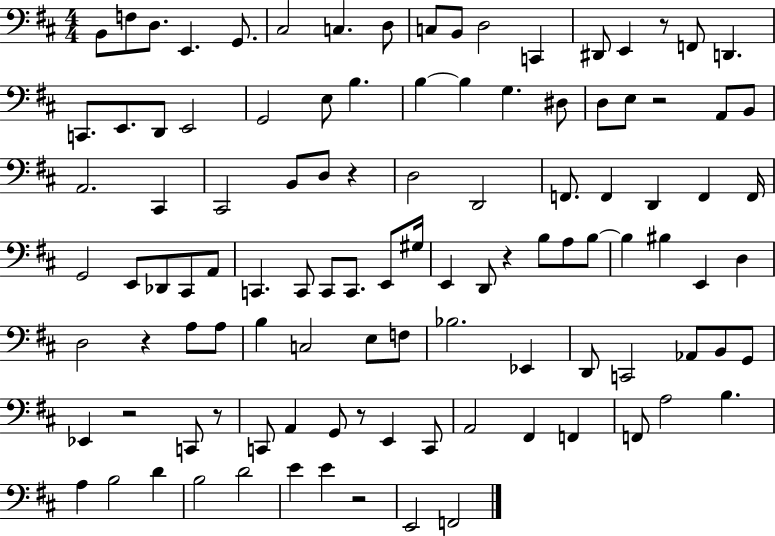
X:1
T:
M:4/4
L:1/8
K:D clef=bass
B,, =F, D,3/2 E,,3 G,,3/2 | C,4 =C,3 D, | =C, B,, D,4 =C,,2 | ^D,, E,,2 z =F,, =D,,3 |
=C,,3/2 E,,3/2 D,, E,,4 | G,,4 E, B,3 | B,2- B,2 G,3 ^D, | D, E, z4 A,, B,, |
A,,6 C,,2 | C,,4 B,, D, z2 | D,4 D,,4 | =F,,3/2 =F,,2 D,,2 =F,,2 =F,,/2 |
G,,4 E,, _D,, C,, A,, | =C,,3 =C,, =C,, =C,,3/2 E,, ^G,/2 | E,,2 D,, z2 B, A, B,- | B,2 ^B,2 E,,2 D,2 |
D,4 z2 A, A, | B,2 =C,4 E, =F, | _B,6 _E,,2 | D,, =C,,4 _A,, B,, G,, |
_E,,2 z4 =C,, z | =C,, A,,2 G,, z E,,2 =C,, | A,,4 F,,2 =F,,2 | =F,, A,4 B,3 |
A,2 B,4 D2 | B,4 D4 | E2 E2 z4 | E,,4 =F,,4 |]